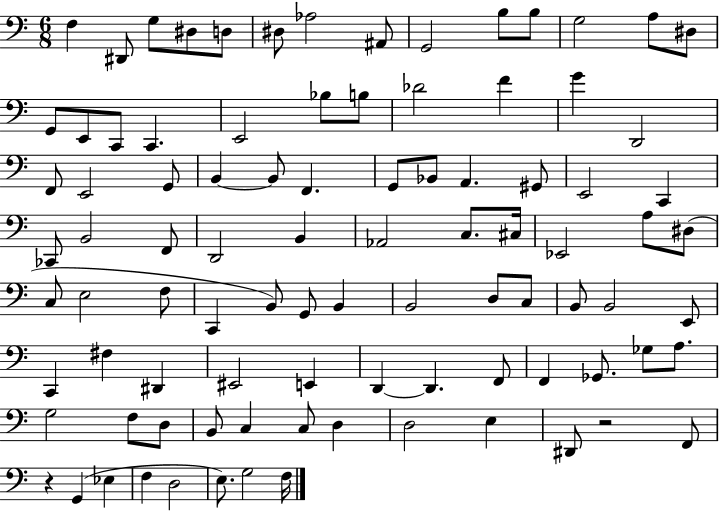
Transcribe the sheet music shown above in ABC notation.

X:1
T:
M:6/8
L:1/8
K:C clef=bass
F,2 ^D,, G, ^D, =D, | ^D, _A,4 ^A,, | G,,4 B, B, | G,4 A, ^D, |
G,, E,, C,, C,,3 | E,,4 _B, =B, | _D4 F2 | G2 D,,4 |
F,, E,,4 G,, | B,,2- B,, F,,3 | G,, _B,, A,,3 ^G,, | E,,4 C,,2 |
_C,, B,,4 F,, | D,,4 B,,2 | _A,,4 C,3/2 ^C,/2 | _E,,4 A, (^D, |
C, E,4 F, | C,,2 B,,) G,, B,,2 | B,,4 D, C, | B,, B,,4 E,, |
C,,2 ^F,2 ^D,,2 | ^E,,4 =E,,2 | D,,2- D,,3 F,, | F,,2 _G,,3/2 _G, A,3/2 |
G,4 F, D, | B,, C,2 C, D,2 | D,4 E,2 | ^D,, z4 F,, |
z2 (G,,2 _E,2 | F,2 D,4 | E,3/2) G,4 F,/2 |]